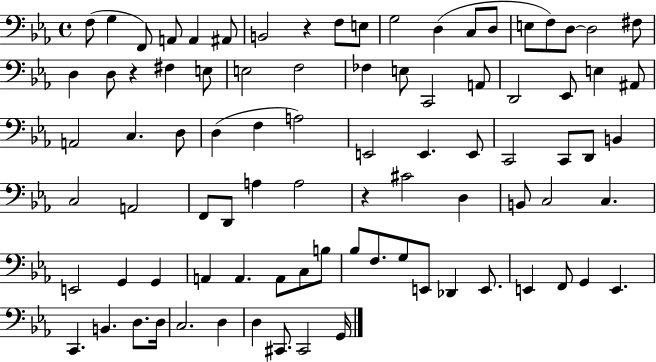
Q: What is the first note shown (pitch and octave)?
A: F3